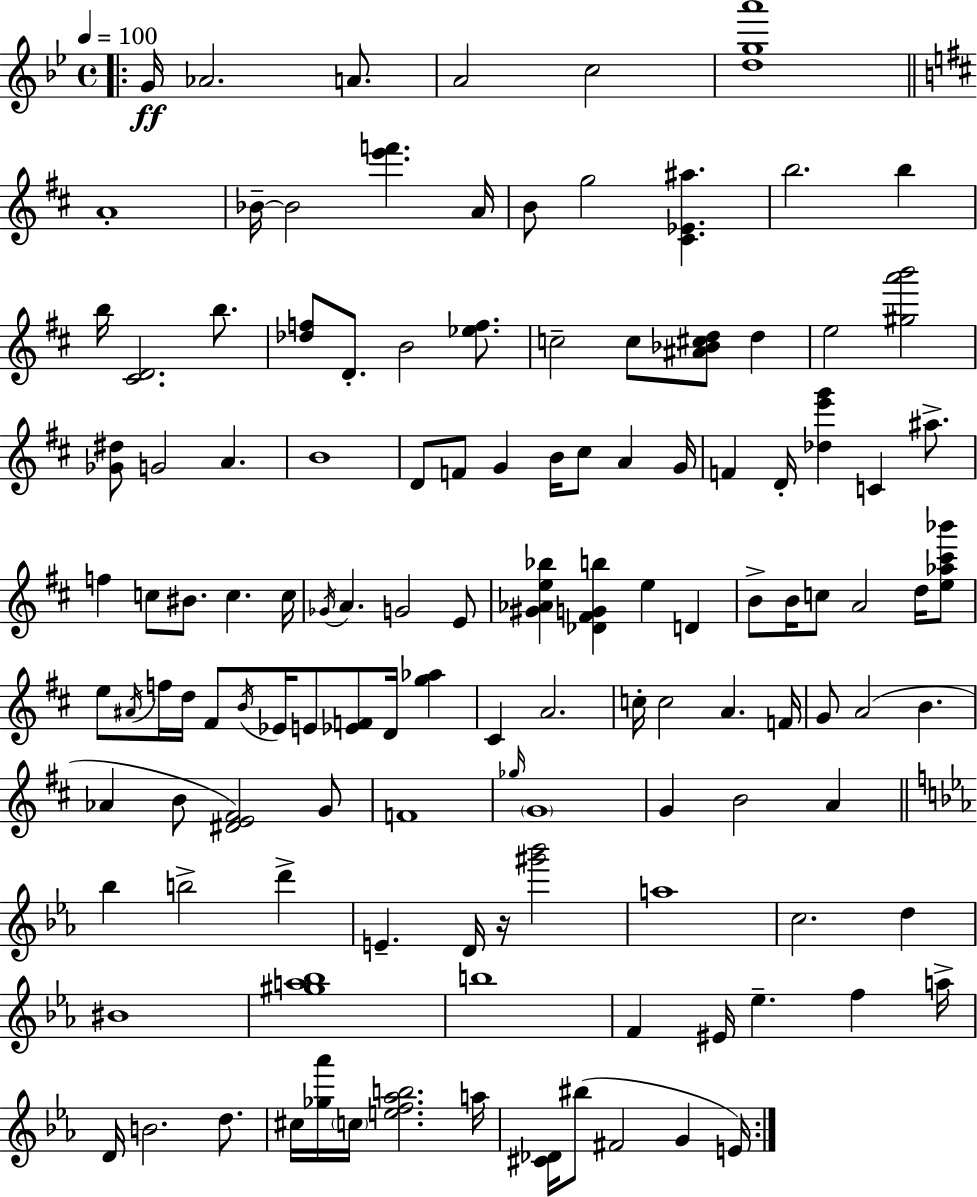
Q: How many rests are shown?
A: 1